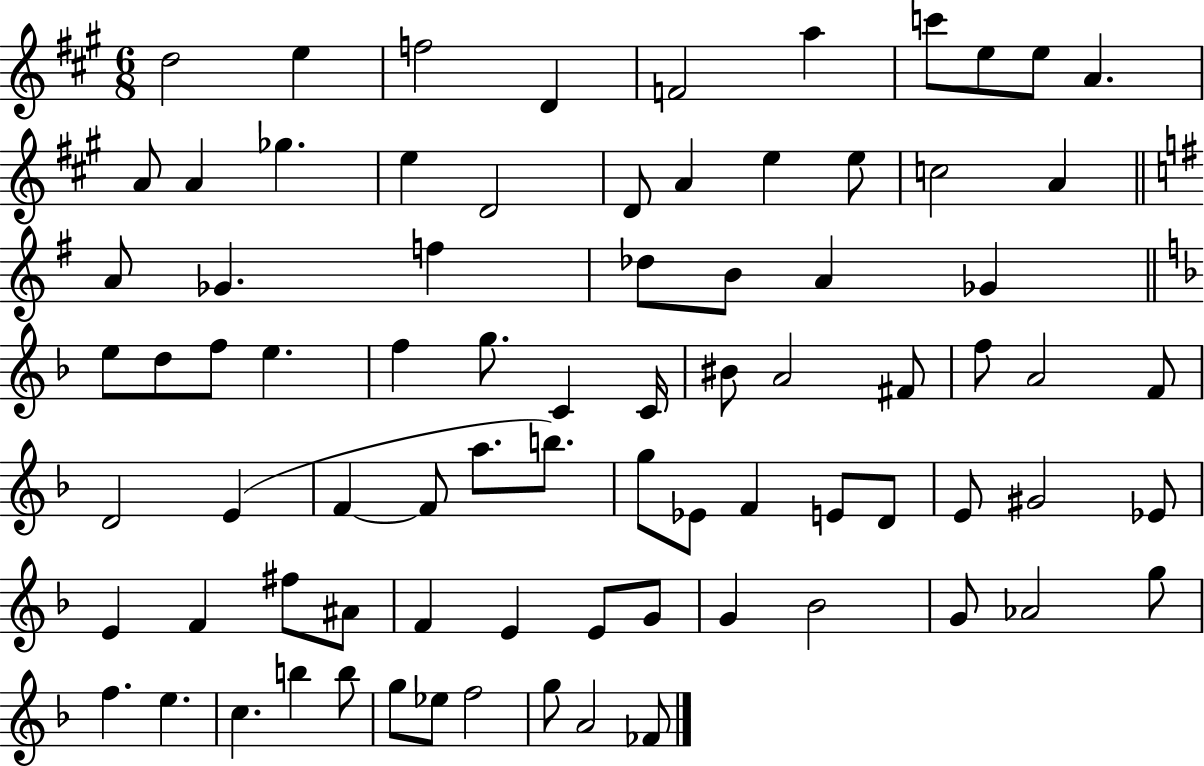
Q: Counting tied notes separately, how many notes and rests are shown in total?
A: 80